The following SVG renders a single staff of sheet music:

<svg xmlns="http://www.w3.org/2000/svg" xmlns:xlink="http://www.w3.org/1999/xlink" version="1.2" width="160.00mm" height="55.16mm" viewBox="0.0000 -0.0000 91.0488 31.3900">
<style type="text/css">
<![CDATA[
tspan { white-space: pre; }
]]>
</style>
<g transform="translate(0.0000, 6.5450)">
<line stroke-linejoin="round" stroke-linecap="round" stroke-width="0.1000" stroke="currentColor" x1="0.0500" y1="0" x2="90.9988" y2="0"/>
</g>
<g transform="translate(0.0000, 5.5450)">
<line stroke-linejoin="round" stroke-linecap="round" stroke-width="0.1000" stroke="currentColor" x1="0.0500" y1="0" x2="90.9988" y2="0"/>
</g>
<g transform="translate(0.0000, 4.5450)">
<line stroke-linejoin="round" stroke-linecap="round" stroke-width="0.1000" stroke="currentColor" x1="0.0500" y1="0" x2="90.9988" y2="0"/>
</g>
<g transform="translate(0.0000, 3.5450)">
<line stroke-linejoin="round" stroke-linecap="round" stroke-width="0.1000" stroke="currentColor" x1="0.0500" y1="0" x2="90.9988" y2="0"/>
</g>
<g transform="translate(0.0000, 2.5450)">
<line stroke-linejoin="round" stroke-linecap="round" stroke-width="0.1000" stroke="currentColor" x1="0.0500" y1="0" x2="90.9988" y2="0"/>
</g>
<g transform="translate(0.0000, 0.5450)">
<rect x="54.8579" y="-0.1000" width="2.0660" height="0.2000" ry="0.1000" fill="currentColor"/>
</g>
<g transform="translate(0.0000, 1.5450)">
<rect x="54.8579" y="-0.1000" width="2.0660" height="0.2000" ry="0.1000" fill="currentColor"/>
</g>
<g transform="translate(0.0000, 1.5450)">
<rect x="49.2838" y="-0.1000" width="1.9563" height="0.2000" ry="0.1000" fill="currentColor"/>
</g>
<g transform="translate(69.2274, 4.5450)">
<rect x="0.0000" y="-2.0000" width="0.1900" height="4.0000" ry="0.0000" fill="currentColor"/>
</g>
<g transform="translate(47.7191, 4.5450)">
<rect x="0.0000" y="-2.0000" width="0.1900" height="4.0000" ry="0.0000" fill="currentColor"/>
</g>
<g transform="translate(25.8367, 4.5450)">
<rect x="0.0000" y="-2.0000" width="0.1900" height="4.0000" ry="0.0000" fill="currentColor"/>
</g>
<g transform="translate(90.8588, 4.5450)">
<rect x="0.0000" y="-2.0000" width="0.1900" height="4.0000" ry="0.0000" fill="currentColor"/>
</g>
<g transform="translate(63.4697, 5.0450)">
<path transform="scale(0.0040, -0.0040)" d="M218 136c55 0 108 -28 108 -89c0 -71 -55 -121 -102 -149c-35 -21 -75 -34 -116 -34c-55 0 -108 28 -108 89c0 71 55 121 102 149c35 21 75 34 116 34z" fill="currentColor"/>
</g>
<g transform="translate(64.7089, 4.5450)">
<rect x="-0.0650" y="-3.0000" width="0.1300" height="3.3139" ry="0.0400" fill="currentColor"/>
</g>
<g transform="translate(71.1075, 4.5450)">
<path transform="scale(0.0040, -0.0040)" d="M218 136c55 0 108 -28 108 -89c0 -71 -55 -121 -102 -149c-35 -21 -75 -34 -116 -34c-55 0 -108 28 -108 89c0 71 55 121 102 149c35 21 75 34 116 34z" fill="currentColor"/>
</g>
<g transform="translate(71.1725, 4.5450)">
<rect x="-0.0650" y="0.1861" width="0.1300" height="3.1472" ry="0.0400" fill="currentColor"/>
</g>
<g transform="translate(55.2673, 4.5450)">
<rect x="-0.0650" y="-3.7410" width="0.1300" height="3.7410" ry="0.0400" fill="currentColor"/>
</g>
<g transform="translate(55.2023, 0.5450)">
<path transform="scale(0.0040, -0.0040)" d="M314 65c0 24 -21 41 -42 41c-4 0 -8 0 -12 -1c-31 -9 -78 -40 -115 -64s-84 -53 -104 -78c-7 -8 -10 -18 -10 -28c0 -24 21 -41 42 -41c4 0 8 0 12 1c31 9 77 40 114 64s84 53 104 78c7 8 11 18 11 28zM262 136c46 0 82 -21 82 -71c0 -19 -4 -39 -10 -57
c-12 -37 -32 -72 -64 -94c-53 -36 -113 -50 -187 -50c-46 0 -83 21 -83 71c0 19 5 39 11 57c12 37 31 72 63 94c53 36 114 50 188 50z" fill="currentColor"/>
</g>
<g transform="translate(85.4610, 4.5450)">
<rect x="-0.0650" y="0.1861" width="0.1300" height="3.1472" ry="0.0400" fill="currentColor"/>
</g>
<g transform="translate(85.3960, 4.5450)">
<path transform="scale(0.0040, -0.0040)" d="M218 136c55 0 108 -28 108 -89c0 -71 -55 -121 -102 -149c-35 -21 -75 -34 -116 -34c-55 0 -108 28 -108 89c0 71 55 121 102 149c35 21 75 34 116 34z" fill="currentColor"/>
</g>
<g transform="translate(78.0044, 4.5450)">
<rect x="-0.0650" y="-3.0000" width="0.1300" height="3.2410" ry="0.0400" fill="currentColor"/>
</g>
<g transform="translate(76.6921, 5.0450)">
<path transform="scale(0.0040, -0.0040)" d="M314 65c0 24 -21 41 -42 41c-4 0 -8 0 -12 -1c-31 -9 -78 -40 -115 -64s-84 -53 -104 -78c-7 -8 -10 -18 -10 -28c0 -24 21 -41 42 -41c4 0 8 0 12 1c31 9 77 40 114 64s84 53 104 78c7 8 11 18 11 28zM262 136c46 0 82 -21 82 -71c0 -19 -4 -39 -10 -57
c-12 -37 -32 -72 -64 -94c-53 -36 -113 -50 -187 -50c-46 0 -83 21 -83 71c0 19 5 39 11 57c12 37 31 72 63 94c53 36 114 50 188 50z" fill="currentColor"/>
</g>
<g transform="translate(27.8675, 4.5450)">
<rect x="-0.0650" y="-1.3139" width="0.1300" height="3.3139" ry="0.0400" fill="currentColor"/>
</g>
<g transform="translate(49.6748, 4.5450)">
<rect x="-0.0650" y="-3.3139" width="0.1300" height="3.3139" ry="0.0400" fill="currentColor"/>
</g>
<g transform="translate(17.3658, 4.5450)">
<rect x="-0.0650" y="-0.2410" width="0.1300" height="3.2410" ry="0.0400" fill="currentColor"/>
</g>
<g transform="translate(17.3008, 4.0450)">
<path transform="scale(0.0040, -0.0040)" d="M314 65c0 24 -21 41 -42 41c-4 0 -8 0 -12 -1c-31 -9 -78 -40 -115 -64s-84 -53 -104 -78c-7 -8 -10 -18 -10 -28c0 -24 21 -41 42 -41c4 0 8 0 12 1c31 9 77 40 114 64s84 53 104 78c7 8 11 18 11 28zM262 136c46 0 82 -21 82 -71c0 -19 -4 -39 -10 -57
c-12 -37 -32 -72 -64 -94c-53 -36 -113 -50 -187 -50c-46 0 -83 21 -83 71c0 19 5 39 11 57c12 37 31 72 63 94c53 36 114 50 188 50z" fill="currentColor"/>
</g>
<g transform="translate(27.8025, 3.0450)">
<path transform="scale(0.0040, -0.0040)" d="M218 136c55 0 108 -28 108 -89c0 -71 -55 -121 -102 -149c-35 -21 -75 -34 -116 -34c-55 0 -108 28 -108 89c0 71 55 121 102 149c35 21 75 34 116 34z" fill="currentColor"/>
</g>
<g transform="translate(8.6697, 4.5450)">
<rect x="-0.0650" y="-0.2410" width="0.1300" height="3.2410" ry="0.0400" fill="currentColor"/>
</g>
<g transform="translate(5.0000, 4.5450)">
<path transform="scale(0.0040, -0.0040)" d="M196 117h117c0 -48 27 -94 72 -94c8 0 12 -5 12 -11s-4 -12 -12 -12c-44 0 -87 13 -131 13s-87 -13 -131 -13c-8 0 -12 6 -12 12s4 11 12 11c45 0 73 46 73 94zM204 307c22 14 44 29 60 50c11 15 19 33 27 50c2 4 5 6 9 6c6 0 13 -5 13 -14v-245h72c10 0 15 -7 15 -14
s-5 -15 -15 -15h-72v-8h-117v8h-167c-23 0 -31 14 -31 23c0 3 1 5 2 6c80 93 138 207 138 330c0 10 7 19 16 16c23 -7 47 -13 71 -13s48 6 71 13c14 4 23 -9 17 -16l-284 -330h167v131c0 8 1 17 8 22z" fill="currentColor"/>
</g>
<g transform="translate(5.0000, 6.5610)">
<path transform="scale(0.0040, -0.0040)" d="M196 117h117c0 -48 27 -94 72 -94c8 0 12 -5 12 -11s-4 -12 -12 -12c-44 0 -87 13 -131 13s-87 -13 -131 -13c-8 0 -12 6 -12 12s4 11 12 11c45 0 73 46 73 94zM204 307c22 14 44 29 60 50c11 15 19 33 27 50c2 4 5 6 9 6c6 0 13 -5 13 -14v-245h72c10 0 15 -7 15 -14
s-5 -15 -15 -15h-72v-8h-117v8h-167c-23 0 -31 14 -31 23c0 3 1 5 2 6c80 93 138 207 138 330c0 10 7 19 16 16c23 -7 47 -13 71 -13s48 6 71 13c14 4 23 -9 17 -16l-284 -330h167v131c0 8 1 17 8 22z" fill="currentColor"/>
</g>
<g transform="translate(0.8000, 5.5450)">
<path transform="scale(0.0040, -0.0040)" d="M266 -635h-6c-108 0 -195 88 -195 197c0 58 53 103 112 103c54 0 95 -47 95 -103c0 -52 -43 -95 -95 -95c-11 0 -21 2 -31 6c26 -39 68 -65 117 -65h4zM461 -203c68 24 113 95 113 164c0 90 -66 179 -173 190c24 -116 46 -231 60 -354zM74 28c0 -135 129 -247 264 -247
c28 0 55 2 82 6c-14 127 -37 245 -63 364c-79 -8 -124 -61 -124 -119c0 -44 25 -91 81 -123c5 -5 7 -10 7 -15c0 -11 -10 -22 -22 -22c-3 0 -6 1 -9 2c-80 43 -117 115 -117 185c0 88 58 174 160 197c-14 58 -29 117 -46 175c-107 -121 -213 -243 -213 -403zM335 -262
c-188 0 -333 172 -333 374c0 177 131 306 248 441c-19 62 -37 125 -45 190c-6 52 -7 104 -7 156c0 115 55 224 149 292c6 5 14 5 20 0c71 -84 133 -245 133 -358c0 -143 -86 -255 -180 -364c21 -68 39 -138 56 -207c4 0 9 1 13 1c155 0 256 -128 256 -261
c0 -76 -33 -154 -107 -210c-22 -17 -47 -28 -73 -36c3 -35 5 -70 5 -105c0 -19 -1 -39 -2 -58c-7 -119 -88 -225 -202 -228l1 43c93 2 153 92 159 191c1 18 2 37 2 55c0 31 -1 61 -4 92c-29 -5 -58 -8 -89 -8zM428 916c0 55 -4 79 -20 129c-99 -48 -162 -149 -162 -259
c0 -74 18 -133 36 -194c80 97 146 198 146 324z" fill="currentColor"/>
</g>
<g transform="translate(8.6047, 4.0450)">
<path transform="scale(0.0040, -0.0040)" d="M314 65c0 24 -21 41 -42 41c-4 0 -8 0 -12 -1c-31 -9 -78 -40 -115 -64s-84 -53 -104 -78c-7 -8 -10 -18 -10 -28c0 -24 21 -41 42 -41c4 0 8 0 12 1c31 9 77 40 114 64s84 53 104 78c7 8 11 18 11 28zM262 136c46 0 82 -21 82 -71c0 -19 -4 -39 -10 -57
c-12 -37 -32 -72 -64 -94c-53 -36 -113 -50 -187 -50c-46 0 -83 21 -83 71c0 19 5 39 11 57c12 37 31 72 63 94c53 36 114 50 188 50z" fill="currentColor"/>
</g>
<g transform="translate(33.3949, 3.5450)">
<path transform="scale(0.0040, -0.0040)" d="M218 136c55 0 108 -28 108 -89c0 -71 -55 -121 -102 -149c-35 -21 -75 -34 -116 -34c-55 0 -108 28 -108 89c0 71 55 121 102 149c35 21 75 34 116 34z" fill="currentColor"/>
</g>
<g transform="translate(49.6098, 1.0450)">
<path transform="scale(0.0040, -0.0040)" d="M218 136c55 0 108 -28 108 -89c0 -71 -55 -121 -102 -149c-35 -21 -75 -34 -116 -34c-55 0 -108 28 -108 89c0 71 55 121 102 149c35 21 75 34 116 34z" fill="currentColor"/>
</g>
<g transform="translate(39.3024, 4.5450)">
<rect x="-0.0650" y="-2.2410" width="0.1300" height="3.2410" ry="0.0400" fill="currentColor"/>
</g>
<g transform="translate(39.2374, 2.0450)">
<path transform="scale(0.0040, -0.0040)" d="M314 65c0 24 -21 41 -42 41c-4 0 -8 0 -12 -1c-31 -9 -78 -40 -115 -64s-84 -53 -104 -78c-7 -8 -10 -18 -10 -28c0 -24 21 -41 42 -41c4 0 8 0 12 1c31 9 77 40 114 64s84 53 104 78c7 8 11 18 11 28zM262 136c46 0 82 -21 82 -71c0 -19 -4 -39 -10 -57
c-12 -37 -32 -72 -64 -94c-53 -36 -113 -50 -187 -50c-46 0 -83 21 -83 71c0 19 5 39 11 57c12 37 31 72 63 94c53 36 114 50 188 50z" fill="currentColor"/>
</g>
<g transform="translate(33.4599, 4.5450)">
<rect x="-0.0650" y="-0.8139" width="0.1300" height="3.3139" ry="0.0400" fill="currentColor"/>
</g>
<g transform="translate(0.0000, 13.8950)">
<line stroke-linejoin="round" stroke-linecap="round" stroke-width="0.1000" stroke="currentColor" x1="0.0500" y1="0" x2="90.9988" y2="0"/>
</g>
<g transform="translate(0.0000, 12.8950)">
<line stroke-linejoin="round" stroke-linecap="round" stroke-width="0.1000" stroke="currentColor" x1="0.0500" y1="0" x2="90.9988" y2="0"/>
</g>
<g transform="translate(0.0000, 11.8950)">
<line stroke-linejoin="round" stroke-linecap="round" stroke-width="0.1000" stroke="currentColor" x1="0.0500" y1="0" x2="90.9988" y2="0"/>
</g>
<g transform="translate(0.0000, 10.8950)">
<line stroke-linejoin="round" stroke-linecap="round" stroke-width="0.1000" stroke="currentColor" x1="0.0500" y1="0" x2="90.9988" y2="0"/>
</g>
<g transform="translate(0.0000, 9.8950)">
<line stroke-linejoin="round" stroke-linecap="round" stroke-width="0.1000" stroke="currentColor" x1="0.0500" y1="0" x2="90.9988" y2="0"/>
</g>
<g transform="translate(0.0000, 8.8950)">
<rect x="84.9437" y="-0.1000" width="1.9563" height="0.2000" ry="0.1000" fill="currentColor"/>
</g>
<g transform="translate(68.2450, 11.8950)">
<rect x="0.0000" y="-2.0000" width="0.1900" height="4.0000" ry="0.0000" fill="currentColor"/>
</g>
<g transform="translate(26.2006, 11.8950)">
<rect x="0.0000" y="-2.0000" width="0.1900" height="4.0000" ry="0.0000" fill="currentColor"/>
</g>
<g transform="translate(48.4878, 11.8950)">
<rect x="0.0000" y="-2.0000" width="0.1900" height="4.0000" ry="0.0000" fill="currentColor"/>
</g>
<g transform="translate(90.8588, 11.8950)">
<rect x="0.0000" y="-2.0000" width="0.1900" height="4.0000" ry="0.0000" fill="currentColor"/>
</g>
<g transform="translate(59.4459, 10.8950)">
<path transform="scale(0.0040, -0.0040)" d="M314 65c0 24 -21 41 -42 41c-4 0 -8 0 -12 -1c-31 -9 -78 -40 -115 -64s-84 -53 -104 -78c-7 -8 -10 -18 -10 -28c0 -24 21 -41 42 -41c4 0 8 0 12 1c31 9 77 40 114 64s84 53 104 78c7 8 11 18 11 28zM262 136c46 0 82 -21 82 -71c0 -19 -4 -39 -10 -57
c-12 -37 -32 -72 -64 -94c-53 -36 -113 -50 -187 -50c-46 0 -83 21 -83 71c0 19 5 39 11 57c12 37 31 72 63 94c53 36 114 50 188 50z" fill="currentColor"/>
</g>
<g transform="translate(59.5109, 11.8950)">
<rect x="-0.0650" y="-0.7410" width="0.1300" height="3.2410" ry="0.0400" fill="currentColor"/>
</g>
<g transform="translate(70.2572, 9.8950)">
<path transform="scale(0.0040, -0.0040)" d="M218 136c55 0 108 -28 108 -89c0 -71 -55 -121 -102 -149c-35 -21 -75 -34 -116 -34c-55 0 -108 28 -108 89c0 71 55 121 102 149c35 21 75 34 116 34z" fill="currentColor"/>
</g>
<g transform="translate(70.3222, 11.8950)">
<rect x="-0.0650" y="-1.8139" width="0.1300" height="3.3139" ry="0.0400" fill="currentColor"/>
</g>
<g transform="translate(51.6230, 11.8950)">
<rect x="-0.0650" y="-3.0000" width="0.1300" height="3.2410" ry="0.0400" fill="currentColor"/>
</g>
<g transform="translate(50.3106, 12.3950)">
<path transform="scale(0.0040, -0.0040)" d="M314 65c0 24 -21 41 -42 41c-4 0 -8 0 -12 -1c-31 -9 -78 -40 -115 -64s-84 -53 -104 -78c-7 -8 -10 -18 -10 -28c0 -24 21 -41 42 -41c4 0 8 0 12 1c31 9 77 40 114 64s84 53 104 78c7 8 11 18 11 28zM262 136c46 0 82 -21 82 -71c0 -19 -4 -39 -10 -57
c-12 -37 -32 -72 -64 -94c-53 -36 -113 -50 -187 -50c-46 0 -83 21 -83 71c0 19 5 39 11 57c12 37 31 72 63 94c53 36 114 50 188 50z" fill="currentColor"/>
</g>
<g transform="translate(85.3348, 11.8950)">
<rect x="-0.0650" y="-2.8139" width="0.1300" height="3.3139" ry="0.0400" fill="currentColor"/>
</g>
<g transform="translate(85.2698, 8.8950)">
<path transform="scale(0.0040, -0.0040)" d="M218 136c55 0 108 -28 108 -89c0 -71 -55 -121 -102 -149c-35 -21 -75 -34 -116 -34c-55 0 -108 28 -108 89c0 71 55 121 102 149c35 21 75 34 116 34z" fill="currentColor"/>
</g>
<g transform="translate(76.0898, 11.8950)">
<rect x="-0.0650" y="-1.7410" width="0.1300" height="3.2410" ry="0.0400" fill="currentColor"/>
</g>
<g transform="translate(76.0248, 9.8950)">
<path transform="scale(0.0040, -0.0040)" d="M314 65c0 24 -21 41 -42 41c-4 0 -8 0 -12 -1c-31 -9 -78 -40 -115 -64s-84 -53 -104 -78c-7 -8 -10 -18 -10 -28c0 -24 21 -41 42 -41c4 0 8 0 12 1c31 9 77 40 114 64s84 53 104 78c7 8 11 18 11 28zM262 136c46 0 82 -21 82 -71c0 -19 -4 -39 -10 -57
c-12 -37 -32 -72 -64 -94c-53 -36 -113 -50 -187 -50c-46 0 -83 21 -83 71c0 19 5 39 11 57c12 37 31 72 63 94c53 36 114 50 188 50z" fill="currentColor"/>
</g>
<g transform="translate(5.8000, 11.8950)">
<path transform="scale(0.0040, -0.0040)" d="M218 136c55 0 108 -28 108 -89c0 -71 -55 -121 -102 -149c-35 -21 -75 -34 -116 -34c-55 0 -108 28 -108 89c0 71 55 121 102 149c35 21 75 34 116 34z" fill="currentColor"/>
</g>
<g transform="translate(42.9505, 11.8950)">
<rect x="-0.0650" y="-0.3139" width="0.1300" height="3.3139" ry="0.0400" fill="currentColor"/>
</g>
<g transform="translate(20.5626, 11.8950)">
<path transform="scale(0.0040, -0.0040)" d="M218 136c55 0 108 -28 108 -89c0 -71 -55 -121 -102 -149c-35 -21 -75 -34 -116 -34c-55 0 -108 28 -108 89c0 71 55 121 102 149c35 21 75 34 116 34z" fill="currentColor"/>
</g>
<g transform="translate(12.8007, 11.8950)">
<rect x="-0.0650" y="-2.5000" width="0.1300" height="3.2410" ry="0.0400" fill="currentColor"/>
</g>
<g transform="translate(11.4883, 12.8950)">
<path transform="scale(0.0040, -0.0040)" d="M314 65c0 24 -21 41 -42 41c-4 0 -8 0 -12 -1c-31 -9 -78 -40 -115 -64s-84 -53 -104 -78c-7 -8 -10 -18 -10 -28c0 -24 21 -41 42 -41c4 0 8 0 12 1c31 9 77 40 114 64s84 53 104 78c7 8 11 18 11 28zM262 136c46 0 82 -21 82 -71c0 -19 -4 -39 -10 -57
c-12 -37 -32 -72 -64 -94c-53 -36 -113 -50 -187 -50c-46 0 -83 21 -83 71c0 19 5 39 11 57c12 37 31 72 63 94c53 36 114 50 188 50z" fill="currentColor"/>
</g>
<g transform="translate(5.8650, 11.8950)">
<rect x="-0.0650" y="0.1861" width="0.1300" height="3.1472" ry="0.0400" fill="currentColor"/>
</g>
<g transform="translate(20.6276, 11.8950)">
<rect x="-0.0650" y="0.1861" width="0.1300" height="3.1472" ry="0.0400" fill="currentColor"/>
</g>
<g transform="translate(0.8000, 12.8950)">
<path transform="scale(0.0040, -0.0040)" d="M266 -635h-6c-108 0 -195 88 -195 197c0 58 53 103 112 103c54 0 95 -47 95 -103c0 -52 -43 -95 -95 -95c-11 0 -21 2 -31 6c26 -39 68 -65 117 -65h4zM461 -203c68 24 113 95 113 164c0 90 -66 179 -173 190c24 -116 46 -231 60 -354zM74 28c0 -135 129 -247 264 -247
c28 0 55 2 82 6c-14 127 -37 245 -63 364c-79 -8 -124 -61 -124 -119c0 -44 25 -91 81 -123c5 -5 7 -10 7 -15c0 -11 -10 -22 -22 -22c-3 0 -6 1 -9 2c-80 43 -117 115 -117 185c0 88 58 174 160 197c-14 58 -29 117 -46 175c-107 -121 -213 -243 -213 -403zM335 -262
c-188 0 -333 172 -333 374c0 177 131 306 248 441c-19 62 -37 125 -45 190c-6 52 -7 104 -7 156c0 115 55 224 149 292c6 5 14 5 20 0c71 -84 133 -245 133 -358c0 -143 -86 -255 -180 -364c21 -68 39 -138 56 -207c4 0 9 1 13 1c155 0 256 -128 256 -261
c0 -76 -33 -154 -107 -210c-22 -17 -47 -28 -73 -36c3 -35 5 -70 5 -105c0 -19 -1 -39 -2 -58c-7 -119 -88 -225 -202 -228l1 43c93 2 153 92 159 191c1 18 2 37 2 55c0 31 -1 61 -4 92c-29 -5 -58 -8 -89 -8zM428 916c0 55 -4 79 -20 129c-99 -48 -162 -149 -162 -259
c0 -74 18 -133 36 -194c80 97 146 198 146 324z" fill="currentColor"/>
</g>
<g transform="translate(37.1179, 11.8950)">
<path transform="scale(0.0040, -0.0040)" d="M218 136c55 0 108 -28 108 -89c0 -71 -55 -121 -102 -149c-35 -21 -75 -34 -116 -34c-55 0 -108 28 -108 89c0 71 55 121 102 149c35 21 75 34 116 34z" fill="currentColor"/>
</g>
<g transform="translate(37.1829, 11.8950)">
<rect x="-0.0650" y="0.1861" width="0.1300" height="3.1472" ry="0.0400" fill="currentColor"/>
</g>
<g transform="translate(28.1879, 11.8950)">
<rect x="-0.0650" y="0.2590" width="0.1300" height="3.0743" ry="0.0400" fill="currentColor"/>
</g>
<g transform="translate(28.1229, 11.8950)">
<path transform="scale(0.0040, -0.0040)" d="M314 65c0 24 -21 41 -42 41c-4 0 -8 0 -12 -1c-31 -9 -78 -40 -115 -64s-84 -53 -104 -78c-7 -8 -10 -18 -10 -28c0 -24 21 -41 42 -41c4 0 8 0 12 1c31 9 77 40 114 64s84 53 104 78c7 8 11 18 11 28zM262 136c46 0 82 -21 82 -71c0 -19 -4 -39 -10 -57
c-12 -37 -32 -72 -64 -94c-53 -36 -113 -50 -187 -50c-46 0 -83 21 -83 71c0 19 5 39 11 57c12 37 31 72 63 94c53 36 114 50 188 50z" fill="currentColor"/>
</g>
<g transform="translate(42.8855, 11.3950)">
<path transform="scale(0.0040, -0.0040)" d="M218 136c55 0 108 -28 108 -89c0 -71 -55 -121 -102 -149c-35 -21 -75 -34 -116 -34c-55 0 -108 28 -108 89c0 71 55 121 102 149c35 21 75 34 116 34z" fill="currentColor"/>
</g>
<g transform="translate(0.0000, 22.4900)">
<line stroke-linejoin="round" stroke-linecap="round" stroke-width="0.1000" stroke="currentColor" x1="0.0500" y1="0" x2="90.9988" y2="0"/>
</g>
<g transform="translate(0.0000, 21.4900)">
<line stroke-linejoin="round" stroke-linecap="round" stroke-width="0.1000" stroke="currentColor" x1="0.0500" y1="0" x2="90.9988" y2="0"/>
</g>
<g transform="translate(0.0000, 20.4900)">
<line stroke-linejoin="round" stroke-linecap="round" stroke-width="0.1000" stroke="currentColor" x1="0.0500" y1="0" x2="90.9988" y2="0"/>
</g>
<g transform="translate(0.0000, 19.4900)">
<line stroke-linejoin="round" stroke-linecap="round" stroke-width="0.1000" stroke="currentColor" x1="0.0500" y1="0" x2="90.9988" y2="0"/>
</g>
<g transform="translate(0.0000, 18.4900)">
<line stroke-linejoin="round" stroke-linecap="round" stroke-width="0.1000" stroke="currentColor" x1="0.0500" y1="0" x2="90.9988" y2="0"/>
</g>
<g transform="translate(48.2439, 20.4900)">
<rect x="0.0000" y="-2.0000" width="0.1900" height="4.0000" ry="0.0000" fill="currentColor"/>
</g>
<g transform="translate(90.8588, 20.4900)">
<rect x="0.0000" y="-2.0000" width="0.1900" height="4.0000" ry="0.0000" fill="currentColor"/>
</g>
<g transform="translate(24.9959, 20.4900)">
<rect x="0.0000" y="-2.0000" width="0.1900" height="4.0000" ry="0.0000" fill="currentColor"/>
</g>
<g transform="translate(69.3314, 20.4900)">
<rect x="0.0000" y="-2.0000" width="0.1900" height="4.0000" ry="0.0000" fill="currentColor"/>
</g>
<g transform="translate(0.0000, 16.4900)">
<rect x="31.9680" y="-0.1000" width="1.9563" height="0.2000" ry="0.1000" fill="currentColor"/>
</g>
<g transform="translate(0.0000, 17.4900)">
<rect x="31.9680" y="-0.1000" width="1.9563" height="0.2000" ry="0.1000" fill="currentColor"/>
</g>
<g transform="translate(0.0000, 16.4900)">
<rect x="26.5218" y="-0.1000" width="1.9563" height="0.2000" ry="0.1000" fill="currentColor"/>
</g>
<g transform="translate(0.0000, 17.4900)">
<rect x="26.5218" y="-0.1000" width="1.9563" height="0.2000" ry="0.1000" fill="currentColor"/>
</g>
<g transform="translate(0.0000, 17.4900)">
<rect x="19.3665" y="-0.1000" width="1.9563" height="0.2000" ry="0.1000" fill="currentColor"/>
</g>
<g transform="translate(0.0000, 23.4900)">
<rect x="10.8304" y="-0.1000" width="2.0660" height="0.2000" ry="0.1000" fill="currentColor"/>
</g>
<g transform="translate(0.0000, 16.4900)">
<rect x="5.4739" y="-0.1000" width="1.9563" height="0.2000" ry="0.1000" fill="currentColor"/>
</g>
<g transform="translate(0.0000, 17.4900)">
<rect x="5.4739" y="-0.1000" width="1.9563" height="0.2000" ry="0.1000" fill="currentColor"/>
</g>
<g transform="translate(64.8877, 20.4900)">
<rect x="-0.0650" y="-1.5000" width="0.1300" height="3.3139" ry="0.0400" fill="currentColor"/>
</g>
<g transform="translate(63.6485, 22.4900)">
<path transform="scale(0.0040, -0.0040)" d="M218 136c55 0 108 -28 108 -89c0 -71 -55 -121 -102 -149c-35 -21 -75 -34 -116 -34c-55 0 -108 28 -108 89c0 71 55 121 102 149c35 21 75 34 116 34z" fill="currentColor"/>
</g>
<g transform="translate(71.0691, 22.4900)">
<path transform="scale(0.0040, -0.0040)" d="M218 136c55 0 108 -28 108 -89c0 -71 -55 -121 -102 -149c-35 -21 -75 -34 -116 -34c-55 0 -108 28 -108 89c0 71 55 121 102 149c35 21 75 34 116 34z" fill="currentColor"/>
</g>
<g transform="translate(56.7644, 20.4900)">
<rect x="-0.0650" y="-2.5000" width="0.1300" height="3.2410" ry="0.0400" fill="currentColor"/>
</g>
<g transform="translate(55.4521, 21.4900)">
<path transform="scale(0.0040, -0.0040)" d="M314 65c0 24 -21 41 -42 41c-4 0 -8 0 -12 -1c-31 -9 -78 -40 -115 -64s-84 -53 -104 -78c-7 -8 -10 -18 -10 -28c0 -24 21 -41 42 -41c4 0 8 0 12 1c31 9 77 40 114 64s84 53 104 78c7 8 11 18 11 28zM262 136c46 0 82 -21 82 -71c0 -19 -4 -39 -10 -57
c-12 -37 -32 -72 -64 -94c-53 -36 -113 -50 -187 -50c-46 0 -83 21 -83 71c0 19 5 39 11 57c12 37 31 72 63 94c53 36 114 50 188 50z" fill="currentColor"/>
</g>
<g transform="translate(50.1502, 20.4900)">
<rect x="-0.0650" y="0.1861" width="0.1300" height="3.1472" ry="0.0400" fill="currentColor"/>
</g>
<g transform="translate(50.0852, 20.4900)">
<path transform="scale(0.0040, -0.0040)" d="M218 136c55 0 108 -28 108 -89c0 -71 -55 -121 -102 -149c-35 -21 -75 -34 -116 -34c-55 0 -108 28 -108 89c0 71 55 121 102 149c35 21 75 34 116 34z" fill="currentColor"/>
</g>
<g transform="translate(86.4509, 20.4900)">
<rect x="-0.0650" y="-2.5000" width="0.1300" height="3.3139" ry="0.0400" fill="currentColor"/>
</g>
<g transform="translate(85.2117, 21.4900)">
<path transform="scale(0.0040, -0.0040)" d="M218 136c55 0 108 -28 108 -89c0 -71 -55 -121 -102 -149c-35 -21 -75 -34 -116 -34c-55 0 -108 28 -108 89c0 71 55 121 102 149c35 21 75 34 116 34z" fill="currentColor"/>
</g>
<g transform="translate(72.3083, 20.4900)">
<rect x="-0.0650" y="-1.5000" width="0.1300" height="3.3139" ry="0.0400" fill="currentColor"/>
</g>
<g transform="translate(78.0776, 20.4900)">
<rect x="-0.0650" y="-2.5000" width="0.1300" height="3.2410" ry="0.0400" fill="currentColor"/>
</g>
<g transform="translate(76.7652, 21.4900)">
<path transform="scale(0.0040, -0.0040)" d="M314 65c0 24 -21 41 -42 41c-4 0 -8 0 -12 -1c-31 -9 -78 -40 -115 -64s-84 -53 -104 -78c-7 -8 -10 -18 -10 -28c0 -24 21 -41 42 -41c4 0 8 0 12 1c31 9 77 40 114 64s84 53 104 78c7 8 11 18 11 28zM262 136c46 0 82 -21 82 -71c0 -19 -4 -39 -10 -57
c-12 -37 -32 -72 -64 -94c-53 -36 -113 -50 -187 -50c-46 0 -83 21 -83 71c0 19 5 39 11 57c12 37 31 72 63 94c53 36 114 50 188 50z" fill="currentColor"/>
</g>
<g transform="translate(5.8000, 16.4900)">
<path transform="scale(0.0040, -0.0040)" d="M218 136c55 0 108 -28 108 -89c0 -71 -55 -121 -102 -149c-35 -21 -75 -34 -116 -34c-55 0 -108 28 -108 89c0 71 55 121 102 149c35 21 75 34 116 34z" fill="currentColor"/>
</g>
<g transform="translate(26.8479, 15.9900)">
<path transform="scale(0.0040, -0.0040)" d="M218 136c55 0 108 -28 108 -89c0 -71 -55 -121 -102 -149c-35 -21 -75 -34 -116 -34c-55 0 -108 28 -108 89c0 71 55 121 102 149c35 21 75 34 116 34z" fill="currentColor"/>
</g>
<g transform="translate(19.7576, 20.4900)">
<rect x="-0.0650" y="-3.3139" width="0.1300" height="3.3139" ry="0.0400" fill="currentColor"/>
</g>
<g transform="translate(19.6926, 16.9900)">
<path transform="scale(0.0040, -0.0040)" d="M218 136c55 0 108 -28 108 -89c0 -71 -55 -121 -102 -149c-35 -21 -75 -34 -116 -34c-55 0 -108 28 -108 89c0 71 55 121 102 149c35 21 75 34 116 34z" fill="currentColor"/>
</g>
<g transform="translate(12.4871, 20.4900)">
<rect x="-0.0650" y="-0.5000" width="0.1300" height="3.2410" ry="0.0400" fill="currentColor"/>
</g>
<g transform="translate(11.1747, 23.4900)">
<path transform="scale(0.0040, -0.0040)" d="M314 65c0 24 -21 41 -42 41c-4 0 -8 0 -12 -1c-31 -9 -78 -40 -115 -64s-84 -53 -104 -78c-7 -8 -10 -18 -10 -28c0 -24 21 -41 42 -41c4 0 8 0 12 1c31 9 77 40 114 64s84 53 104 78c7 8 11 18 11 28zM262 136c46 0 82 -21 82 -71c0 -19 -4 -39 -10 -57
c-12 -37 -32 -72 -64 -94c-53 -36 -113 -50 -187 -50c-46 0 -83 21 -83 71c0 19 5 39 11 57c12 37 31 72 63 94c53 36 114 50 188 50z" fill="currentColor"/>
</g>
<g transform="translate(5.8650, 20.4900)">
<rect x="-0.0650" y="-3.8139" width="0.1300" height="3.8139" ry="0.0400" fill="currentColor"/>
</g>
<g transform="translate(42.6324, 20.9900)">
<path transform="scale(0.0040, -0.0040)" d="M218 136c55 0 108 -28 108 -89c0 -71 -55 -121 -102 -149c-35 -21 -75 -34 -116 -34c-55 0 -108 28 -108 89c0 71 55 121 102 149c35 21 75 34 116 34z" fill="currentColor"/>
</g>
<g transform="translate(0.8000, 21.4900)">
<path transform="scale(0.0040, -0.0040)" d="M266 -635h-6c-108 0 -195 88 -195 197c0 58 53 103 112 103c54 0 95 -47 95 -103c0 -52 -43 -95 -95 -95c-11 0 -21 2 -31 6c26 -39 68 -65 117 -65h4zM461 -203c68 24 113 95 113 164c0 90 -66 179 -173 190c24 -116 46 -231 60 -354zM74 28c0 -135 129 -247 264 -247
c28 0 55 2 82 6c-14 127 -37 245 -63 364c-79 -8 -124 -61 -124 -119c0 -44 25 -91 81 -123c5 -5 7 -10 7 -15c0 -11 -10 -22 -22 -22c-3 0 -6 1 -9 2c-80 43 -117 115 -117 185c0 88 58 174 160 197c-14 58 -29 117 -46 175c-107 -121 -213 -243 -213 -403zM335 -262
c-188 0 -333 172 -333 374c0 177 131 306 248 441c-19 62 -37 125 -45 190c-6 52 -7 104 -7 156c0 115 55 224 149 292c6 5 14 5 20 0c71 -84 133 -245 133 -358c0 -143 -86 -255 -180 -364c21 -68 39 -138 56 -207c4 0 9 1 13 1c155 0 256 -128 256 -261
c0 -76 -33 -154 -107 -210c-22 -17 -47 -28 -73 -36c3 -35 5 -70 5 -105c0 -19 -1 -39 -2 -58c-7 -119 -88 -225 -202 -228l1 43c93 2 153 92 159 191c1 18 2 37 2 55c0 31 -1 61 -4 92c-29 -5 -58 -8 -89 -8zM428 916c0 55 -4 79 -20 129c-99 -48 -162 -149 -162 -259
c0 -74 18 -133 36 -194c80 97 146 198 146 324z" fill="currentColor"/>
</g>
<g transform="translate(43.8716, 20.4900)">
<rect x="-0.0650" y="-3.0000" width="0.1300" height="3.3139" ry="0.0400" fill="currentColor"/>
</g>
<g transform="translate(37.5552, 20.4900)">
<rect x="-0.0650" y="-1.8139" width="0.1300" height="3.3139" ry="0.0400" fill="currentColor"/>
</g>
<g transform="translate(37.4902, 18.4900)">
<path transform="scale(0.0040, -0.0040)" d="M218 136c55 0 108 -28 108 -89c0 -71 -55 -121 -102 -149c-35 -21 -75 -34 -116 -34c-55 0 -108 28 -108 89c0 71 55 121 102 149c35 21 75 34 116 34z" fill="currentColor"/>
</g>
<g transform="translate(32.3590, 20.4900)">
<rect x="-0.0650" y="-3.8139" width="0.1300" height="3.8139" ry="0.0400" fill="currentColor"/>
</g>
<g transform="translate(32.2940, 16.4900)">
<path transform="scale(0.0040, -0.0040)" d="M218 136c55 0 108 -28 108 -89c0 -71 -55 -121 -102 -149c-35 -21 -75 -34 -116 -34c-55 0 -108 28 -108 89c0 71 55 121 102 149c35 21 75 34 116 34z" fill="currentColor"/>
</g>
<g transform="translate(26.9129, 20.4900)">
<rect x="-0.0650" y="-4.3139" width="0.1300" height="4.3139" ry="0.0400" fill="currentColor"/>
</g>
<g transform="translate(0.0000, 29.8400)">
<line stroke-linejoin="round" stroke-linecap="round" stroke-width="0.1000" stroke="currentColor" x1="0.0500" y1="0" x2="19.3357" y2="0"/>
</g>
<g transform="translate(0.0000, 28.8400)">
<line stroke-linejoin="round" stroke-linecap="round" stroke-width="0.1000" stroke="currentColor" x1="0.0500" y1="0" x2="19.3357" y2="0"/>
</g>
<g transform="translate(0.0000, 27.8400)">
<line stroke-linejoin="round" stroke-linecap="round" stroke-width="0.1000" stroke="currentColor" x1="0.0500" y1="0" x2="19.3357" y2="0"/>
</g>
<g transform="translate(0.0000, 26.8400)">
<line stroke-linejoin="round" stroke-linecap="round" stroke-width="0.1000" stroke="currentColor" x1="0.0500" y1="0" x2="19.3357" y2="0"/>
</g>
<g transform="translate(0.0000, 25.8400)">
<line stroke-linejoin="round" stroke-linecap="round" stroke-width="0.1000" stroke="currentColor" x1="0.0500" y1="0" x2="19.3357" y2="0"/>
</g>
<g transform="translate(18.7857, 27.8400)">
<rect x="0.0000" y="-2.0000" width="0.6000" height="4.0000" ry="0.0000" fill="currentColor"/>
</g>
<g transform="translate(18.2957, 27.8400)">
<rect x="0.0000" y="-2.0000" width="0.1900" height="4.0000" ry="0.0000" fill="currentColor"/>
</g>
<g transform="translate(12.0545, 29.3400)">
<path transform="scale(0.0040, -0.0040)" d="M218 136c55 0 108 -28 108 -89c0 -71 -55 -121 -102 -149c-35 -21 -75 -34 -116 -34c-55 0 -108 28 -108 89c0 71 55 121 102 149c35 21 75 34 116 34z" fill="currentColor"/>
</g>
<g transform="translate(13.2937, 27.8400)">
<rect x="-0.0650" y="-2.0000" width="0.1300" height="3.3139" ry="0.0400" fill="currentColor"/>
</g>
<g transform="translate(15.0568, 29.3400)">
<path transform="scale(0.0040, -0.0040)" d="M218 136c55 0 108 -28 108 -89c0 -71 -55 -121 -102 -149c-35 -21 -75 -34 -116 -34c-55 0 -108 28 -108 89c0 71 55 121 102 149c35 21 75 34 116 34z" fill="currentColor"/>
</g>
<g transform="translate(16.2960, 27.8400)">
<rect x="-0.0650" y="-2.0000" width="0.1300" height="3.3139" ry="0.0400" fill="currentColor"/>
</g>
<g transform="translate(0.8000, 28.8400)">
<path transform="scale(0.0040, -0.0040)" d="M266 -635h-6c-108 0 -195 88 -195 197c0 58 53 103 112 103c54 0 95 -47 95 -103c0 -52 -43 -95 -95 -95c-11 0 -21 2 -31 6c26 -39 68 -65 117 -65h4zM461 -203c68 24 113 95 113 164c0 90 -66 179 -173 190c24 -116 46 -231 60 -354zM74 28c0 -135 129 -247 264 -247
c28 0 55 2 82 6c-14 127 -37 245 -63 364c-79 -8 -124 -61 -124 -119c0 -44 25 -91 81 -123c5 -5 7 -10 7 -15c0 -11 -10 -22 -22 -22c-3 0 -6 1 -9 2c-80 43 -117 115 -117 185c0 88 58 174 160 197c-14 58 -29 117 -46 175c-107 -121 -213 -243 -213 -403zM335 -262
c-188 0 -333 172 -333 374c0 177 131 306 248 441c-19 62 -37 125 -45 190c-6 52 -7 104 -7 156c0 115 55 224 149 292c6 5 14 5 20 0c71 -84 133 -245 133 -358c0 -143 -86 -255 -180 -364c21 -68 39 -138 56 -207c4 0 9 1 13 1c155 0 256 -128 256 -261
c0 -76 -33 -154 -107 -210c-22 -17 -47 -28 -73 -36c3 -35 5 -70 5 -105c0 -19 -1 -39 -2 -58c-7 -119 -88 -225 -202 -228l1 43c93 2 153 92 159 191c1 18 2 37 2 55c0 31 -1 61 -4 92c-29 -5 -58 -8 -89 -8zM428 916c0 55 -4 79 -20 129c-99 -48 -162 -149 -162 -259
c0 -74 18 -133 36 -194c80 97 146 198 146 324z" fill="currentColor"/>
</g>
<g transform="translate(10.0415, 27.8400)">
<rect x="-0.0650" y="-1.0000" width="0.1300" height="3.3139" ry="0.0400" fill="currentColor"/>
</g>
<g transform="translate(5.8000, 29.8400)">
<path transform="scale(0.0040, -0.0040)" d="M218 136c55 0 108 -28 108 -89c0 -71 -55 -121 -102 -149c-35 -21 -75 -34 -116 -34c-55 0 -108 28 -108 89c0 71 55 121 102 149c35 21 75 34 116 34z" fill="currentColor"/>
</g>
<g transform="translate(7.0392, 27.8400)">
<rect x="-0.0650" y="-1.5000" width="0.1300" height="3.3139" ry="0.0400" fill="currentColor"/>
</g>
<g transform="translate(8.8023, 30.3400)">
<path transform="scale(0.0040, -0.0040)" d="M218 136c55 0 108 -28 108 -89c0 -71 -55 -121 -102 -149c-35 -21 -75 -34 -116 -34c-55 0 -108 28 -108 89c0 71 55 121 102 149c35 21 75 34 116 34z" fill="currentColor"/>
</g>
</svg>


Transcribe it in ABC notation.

X:1
T:
M:4/4
L:1/8
K:C
c4 c4 | e2 d2 g4 | b2 c'4 A2 | B2 A4 B2 |
B2 G4 B2 | B4 B2 c2 | A4 d4 | f2 f4 a2 |
c'2 C4 b2 | d'2 c'2 f2 A2 | B2 G4 E2 | E2 G4 G2 |
E2 D2 F2 F2 |]